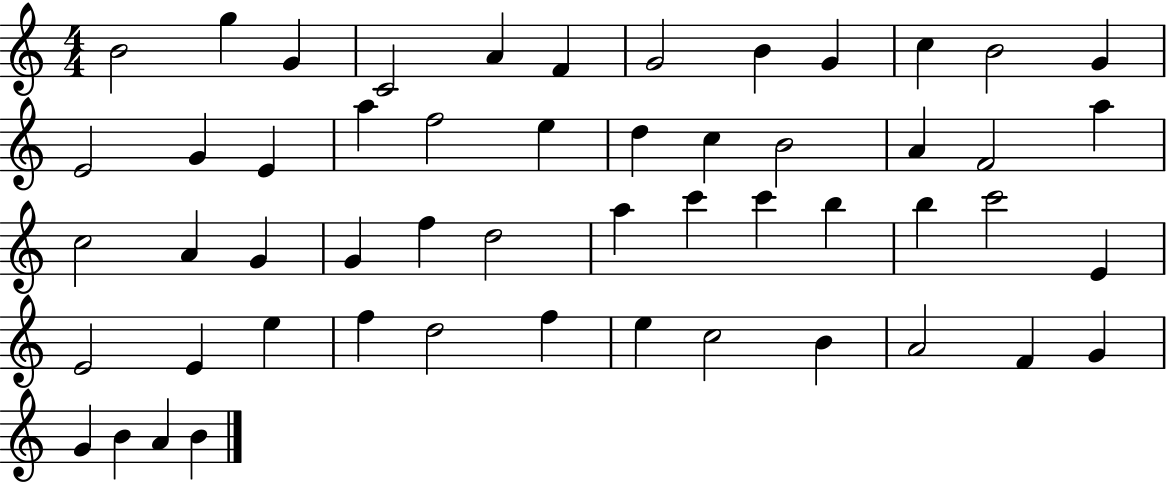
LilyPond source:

{
  \clef treble
  \numericTimeSignature
  \time 4/4
  \key c \major
  b'2 g''4 g'4 | c'2 a'4 f'4 | g'2 b'4 g'4 | c''4 b'2 g'4 | \break e'2 g'4 e'4 | a''4 f''2 e''4 | d''4 c''4 b'2 | a'4 f'2 a''4 | \break c''2 a'4 g'4 | g'4 f''4 d''2 | a''4 c'''4 c'''4 b''4 | b''4 c'''2 e'4 | \break e'2 e'4 e''4 | f''4 d''2 f''4 | e''4 c''2 b'4 | a'2 f'4 g'4 | \break g'4 b'4 a'4 b'4 | \bar "|."
}